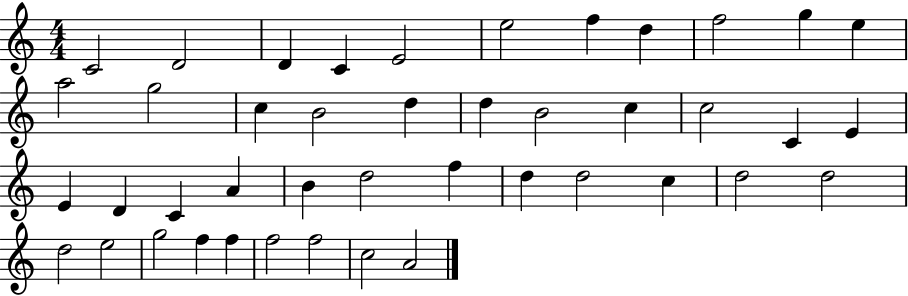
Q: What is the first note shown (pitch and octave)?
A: C4